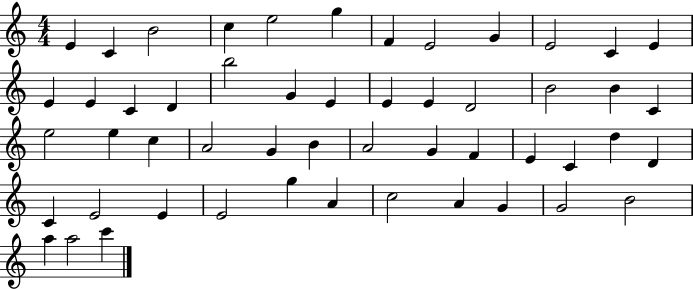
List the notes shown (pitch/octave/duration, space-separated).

E4/q C4/q B4/h C5/q E5/h G5/q F4/q E4/h G4/q E4/h C4/q E4/q E4/q E4/q C4/q D4/q B5/h G4/q E4/q E4/q E4/q D4/h B4/h B4/q C4/q E5/h E5/q C5/q A4/h G4/q B4/q A4/h G4/q F4/q E4/q C4/q D5/q D4/q C4/q E4/h E4/q E4/h G5/q A4/q C5/h A4/q G4/q G4/h B4/h A5/q A5/h C6/q